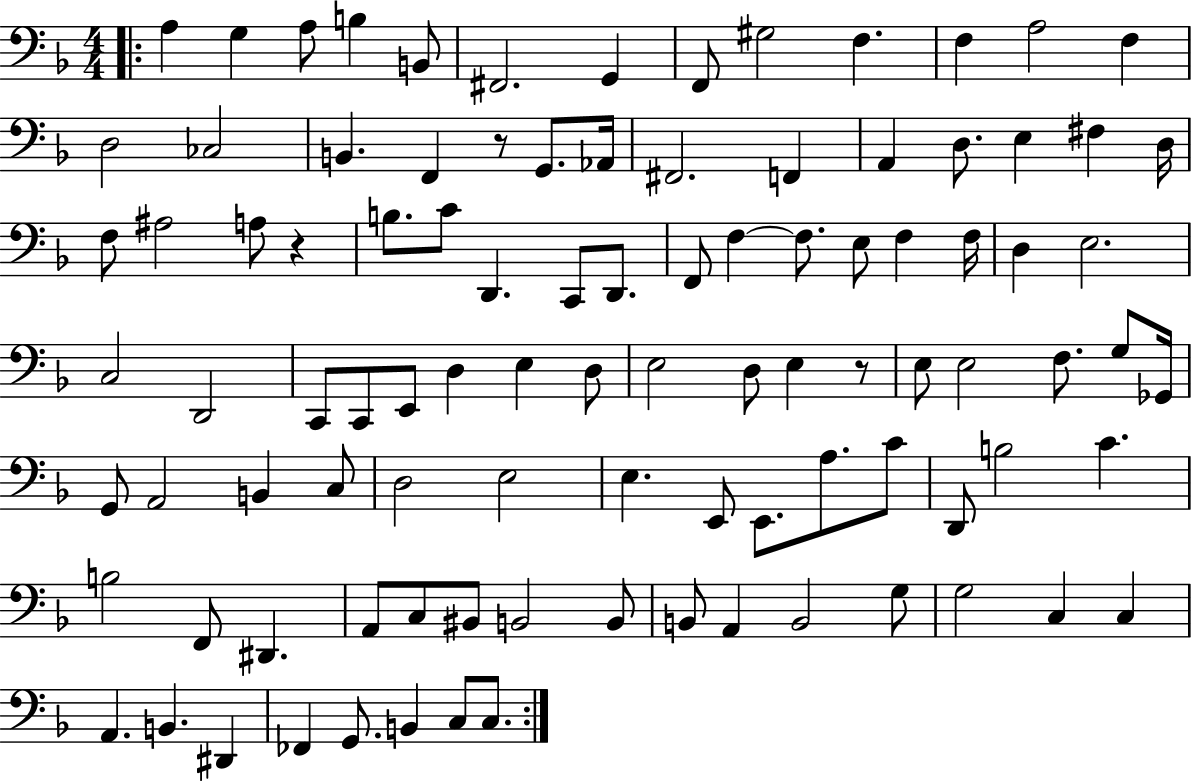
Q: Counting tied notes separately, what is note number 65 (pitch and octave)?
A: E3